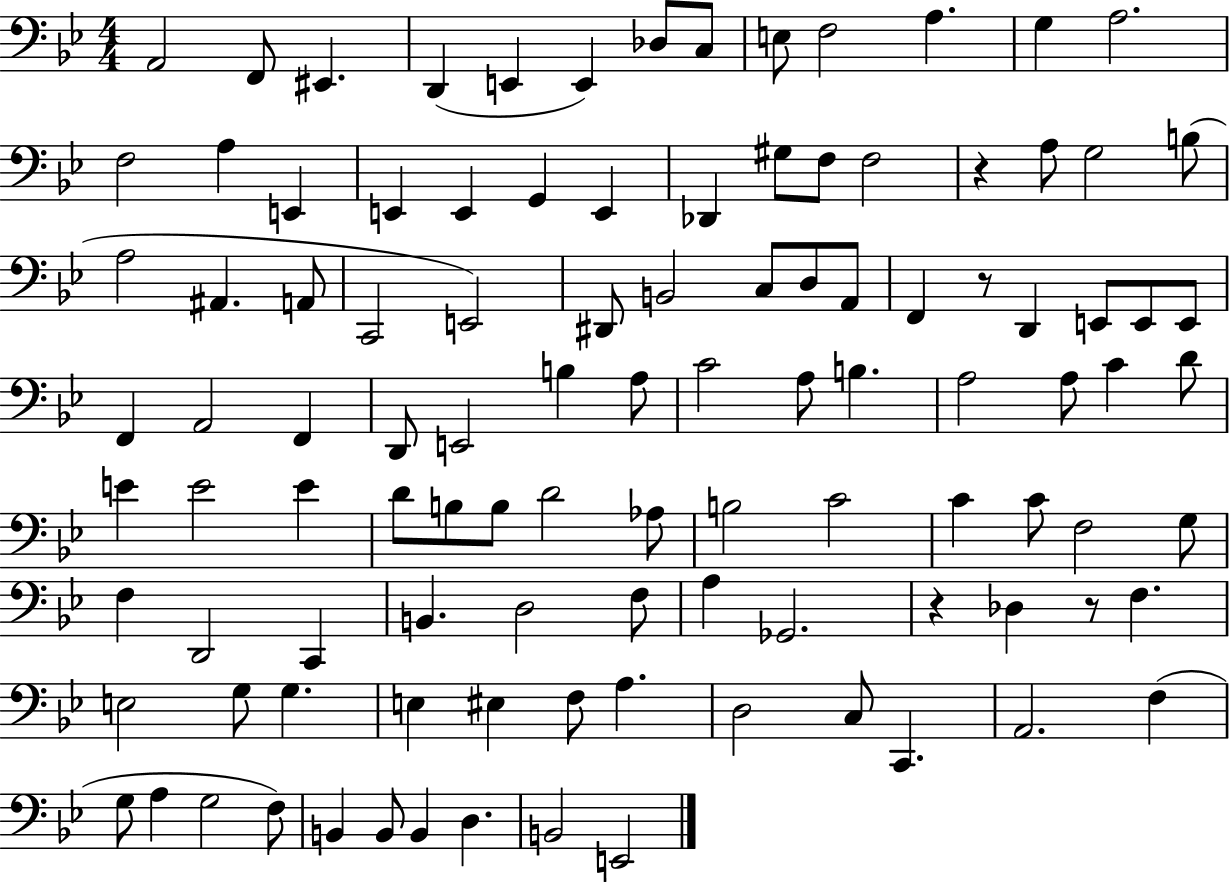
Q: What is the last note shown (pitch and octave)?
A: E2